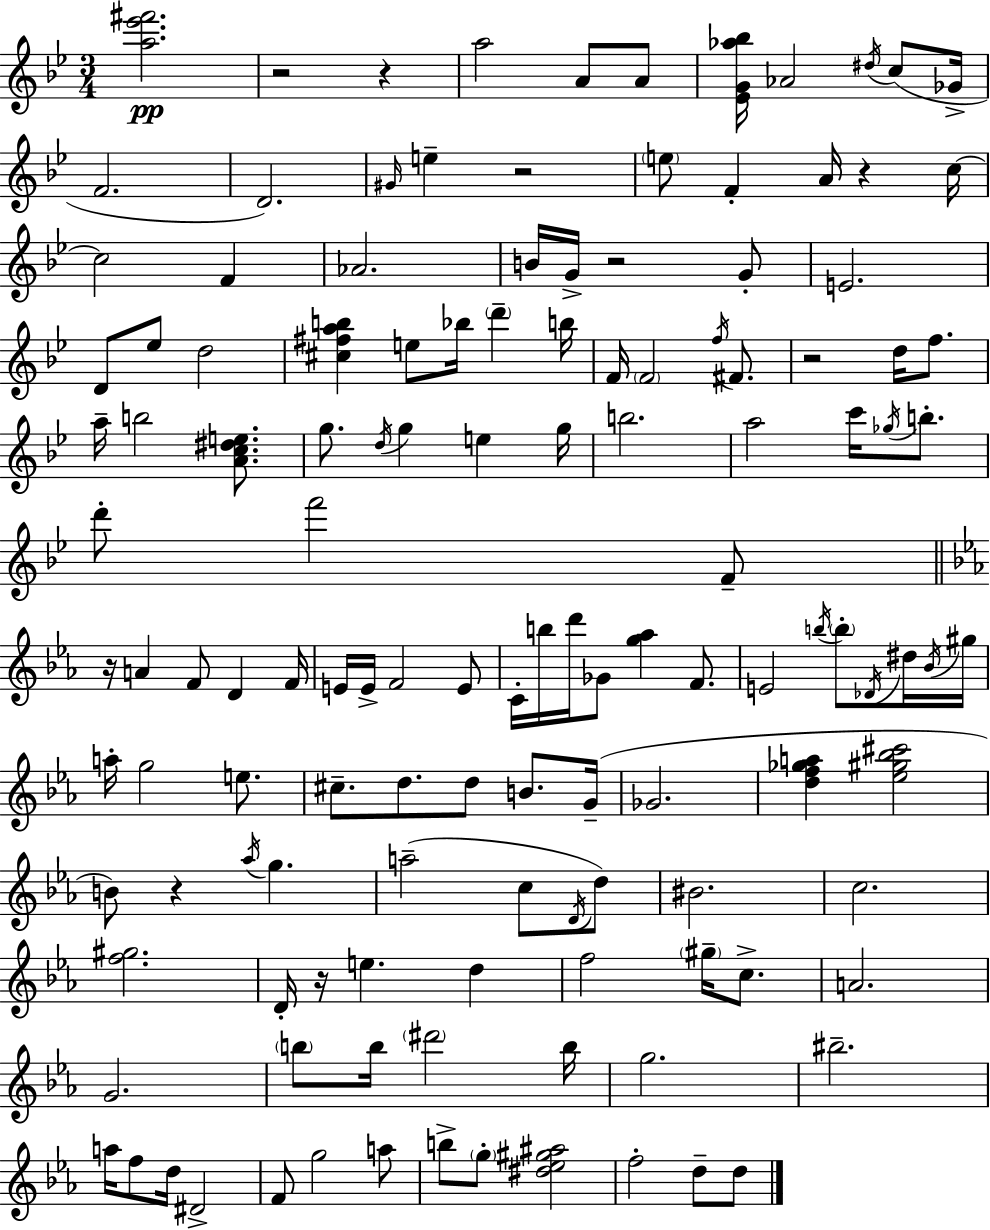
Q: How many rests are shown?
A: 9